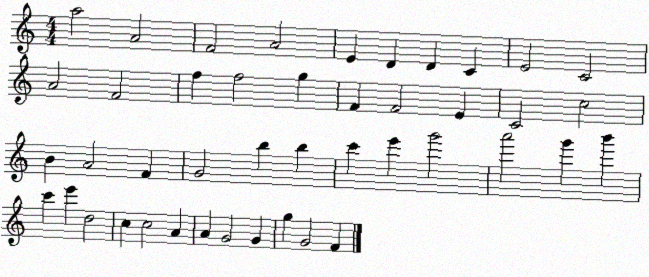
X:1
T:
M:4/4
L:1/8
K:C
a4 A4 | F4 A4 | E2 D2 D2 C2 | E4 C4 |
A4 F4 | f2 f4 g2 | F2 F4 E2 | C4 c4 |
B2 A4 F2 | G4 b2 b2 | c'2 e'2 g'4 | a'4 g'2 b'2 |
c'2 e'2 d4 | c2 c4 A2 | A2 G4 G2 | g2 G4 F2 |]